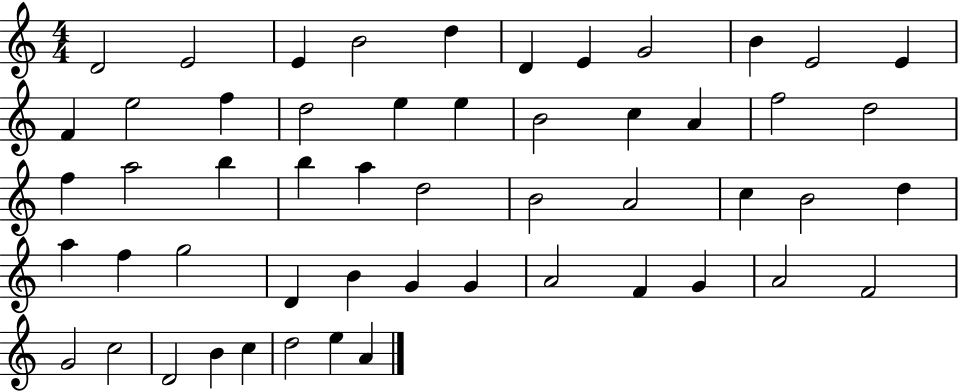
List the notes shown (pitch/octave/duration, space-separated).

D4/h E4/h E4/q B4/h D5/q D4/q E4/q G4/h B4/q E4/h E4/q F4/q E5/h F5/q D5/h E5/q E5/q B4/h C5/q A4/q F5/h D5/h F5/q A5/h B5/q B5/q A5/q D5/h B4/h A4/h C5/q B4/h D5/q A5/q F5/q G5/h D4/q B4/q G4/q G4/q A4/h F4/q G4/q A4/h F4/h G4/h C5/h D4/h B4/q C5/q D5/h E5/q A4/q